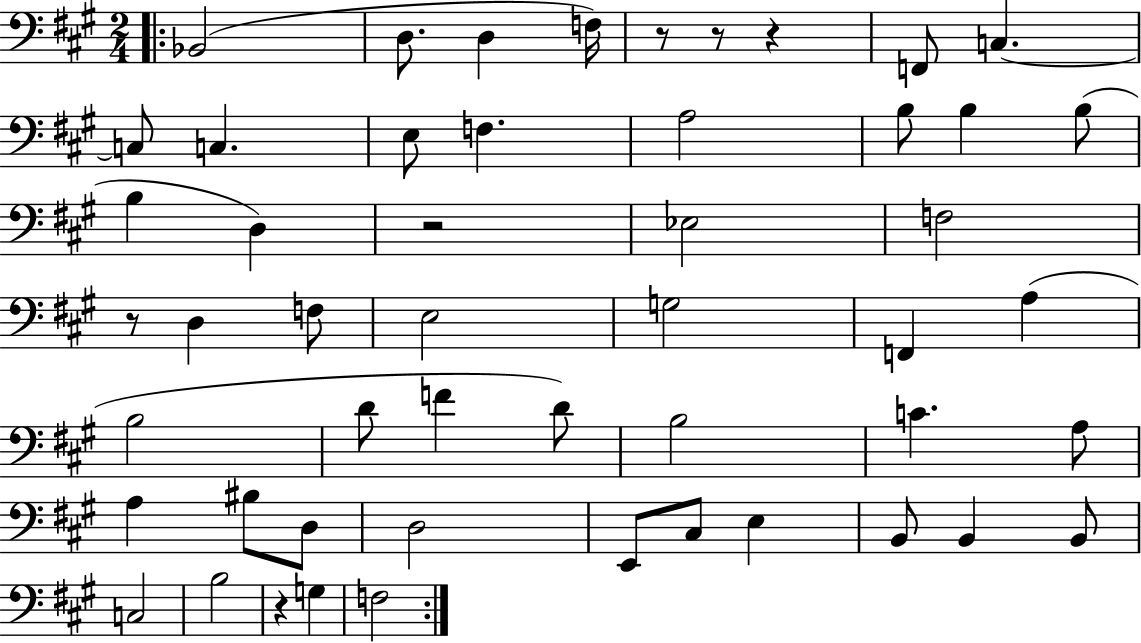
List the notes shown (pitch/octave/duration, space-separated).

Bb2/h D3/e. D3/q F3/s R/e R/e R/q F2/e C3/q. C3/e C3/q. E3/e F3/q. A3/h B3/e B3/q B3/e B3/q D3/q R/h Eb3/h F3/h R/e D3/q F3/e E3/h G3/h F2/q A3/q B3/h D4/e F4/q D4/e B3/h C4/q. A3/e A3/q B#3/e D3/e D3/h E2/e C#3/e E3/q B2/e B2/q B2/e C3/h B3/h R/q G3/q F3/h